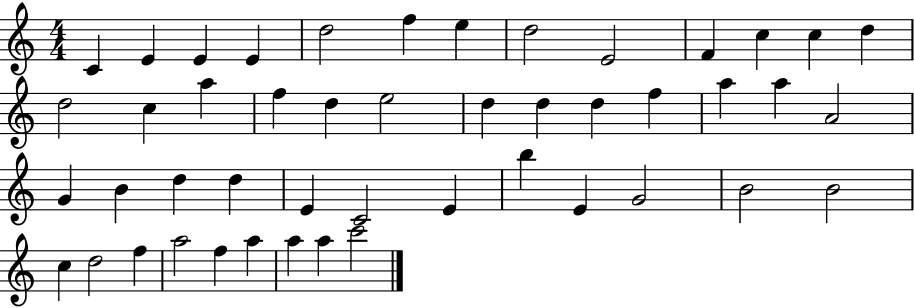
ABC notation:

X:1
T:
M:4/4
L:1/8
K:C
C2 E2 E2 E2 | d4 f2 e2 | d4 E4 | F2 c2 c2 d2 |
d4 c2 a2 | f2 d2 e4 | d2 d2 d2 f2 | a2 a2 A4 |
G2 B2 d2 d2 | E2 C4 E2 | b2 E2 G4 | B4 B4 |
c2 d4 f2 | a4 f2 a2 | a2 a2 c'4 |]